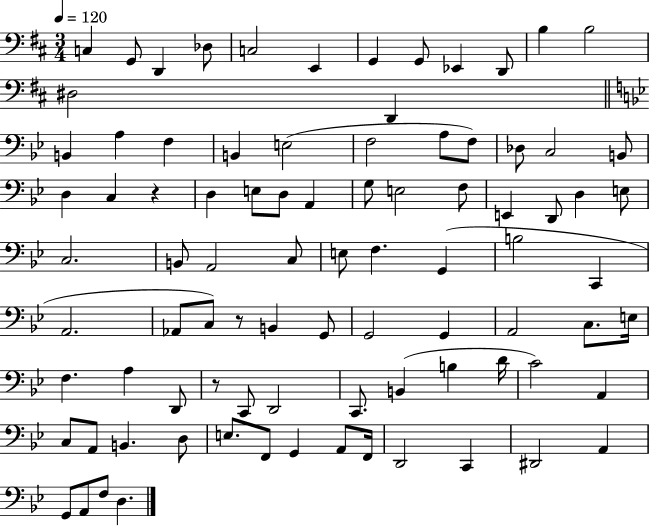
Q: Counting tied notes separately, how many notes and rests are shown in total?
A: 88